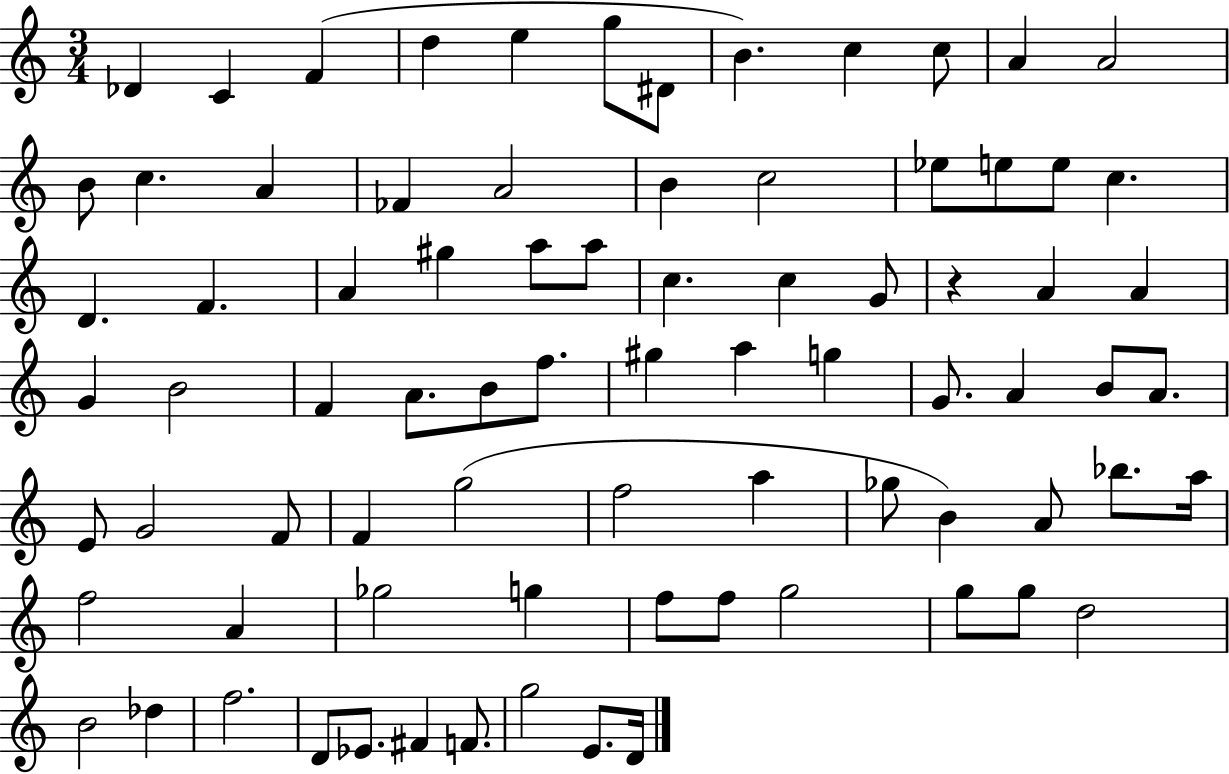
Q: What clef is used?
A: treble